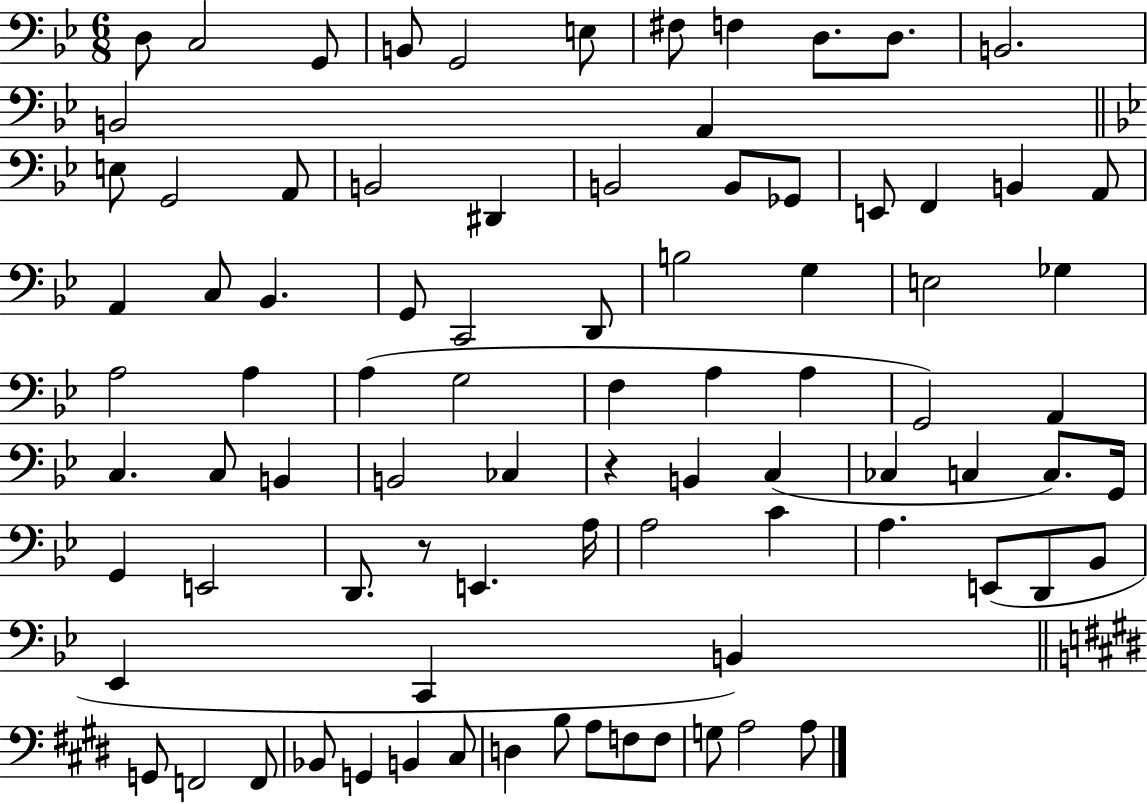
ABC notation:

X:1
T:
M:6/8
L:1/8
K:Bb clef=bass
D, C,4 G,, | =B,, G,,4 =E, | ^F, =F,2 D,3/2 D,3/2 | =B,,6 |
=B,,4 A,,2 ||
K:Gm clef=bass
=E, G,,4 A,, | =B,,4 ^D,,2 | =B,,4 =B,, _G,, | =E,, F,,2 =B,,2 A,, |
A,,2 C, B,,3 | G,, C,,4 D,, | =B,4 G,2 | =E,4 _G,2 |
A,4 A,2 | (A,2 G,4 | F,2 A,2 A,2 | G,,4) A,,2 |
C,3 C, =B,,2 | =B,,4 _C,2 | z2 =B,,2 (C,2 | _C,2 =C,2 =C,3/2) G,,/2 |
G,,2 =E,,4 | D,,3/2 z =E,,3 A,/2 | A,4 C2 | A,3 (=E,, D,, B,, |
E,,2 C,,2 =B,,2) ||
K:E clef=bass
=G,, =F,,4 =F,, | _B,, =G,,2 =B,,2 C, | =D,2 B, A, =F, =F, | =G, A,4 A, |]